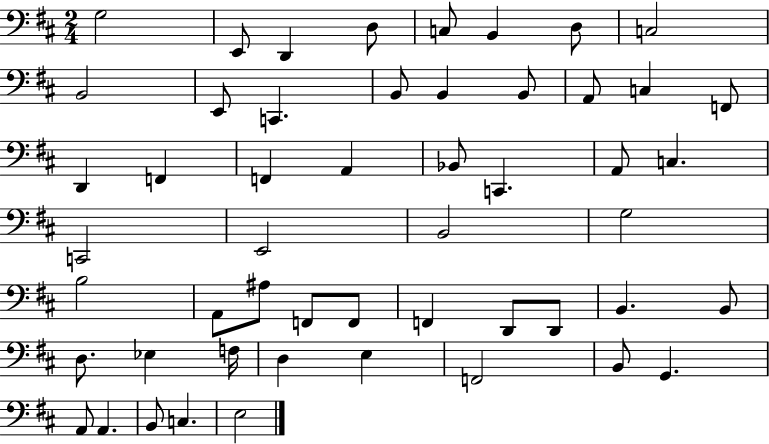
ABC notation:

X:1
T:
M:2/4
L:1/8
K:D clef=bass
G,4 | E,, D,,2 D, | =C, B,,2 D, | =C,4 |
B,,4 | E,, =C,,3 | B,, B,,2 B,, | A,, =C,2 =F,, |
D,,2 =F,,2 | =F,,2 A,,2 | _B,, =C,,3 | A,, =C,3 |
=C,,4 | E,,4 | B,,4 | G,4 |
B,4 | A,, ^A, =F,, =F,, | =F,,2 D,, D,, | B,,3 B,, |
D,3/2 _E,2 =F,/2 | D,2 E,2 | =F,,4 | B,, G,,3 |
A,, A,,3 | B,, =C,3 | E,4 |]